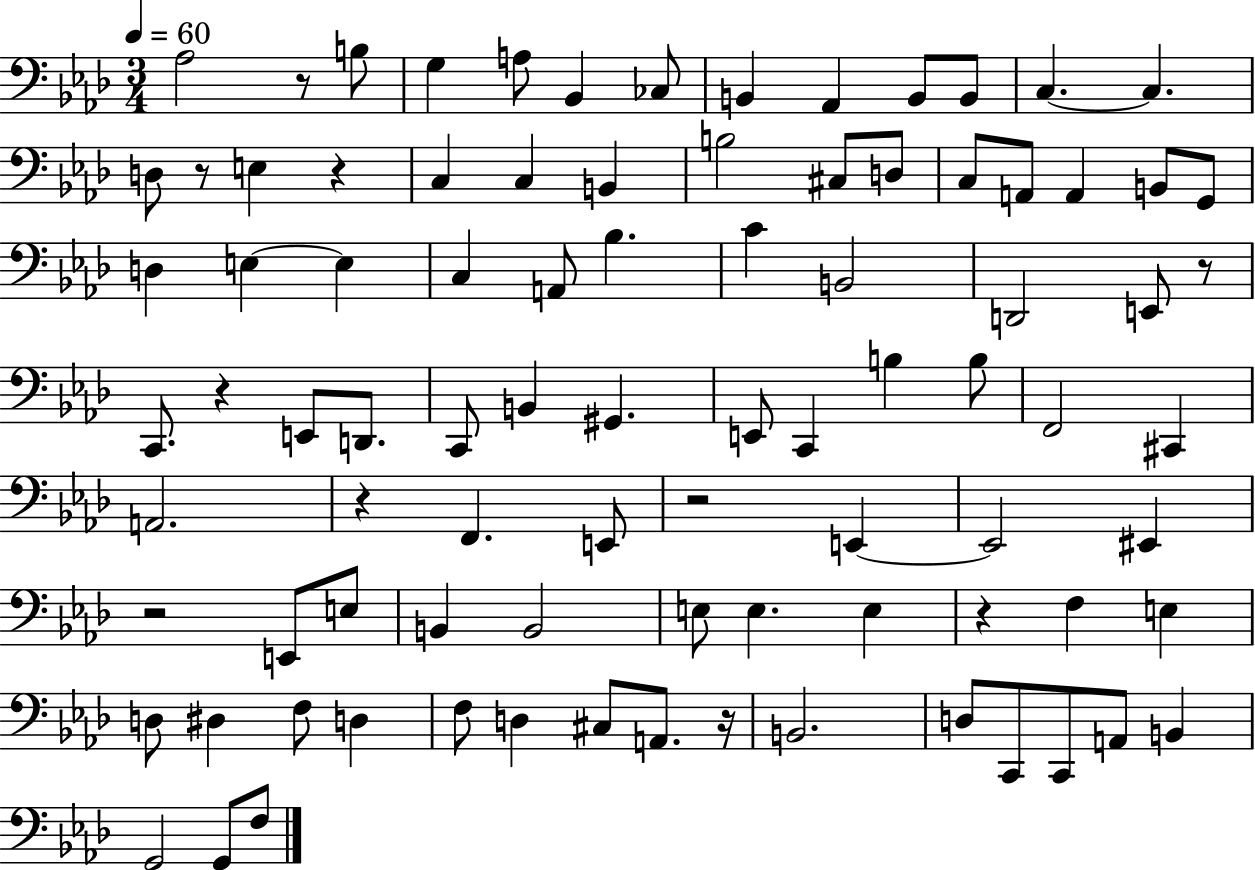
Ab3/h R/e B3/e G3/q A3/e Bb2/q Cb3/e B2/q Ab2/q B2/e B2/e C3/q. C3/q. D3/e R/e E3/q R/q C3/q C3/q B2/q B3/h C#3/e D3/e C3/e A2/e A2/q B2/e G2/e D3/q E3/q E3/q C3/q A2/e Bb3/q. C4/q B2/h D2/h E2/e R/e C2/e. R/q E2/e D2/e. C2/e B2/q G#2/q. E2/e C2/q B3/q B3/e F2/h C#2/q A2/h. R/q F2/q. E2/e R/h E2/q E2/h E#2/q R/h E2/e E3/e B2/q B2/h E3/e E3/q. E3/q R/q F3/q E3/q D3/e D#3/q F3/e D3/q F3/e D3/q C#3/e A2/e. R/s B2/h. D3/e C2/e C2/e A2/e B2/q G2/h G2/e F3/e